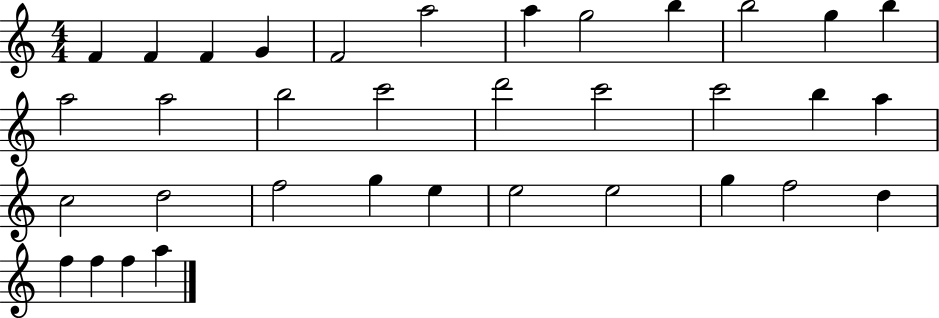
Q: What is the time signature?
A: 4/4